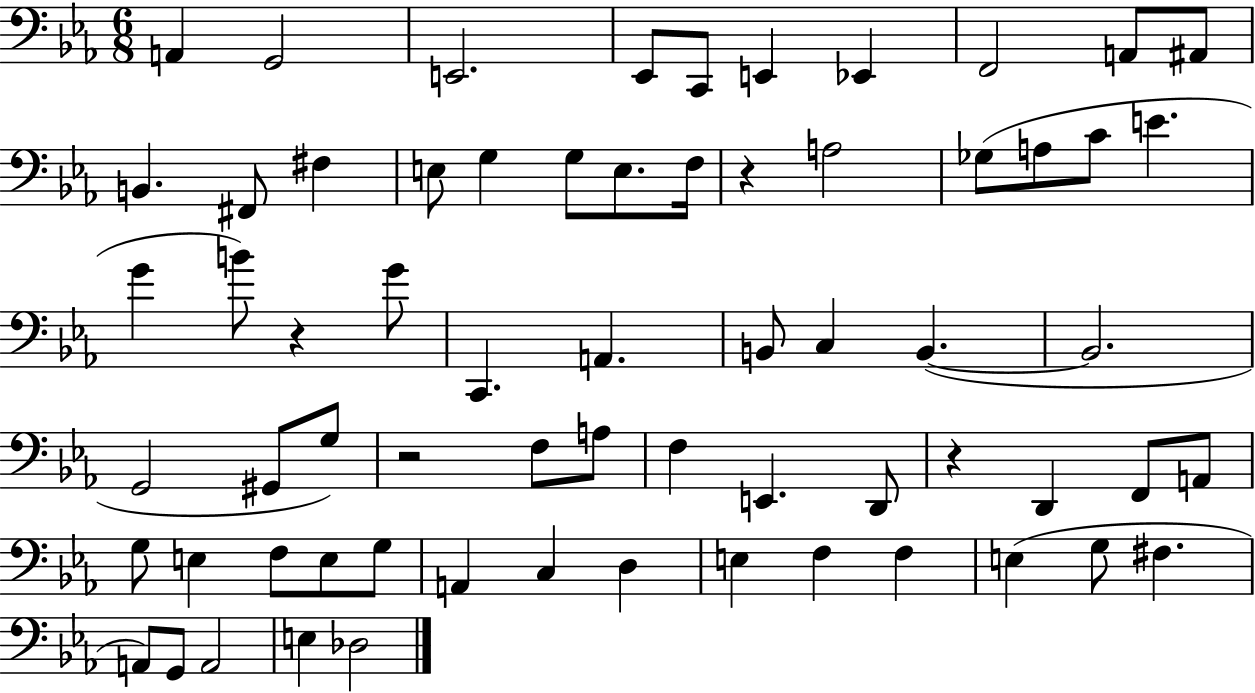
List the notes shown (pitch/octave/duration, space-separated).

A2/q G2/h E2/h. Eb2/e C2/e E2/q Eb2/q F2/h A2/e A#2/e B2/q. F#2/e F#3/q E3/e G3/q G3/e E3/e. F3/s R/q A3/h Gb3/e A3/e C4/e E4/q. G4/q B4/e R/q G4/e C2/q. A2/q. B2/e C3/q B2/q. B2/h. G2/h G#2/e G3/e R/h F3/e A3/e F3/q E2/q. D2/e R/q D2/q F2/e A2/e G3/e E3/q F3/e E3/e G3/e A2/q C3/q D3/q E3/q F3/q F3/q E3/q G3/e F#3/q. A2/e G2/e A2/h E3/q Db3/h